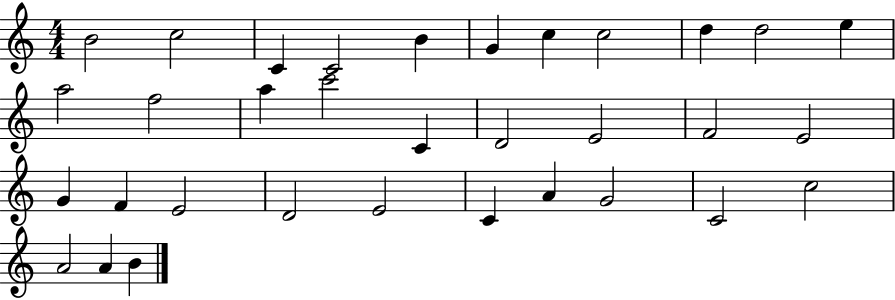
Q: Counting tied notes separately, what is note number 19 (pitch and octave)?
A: F4